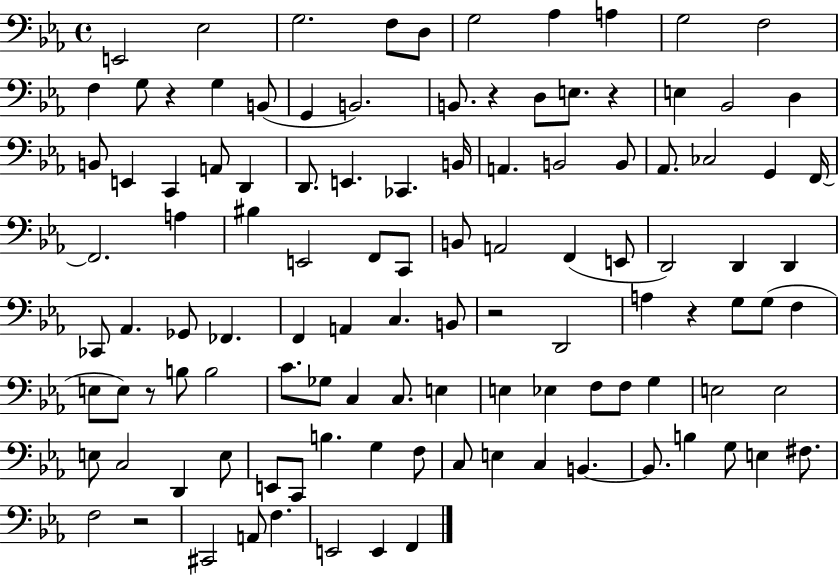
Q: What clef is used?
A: bass